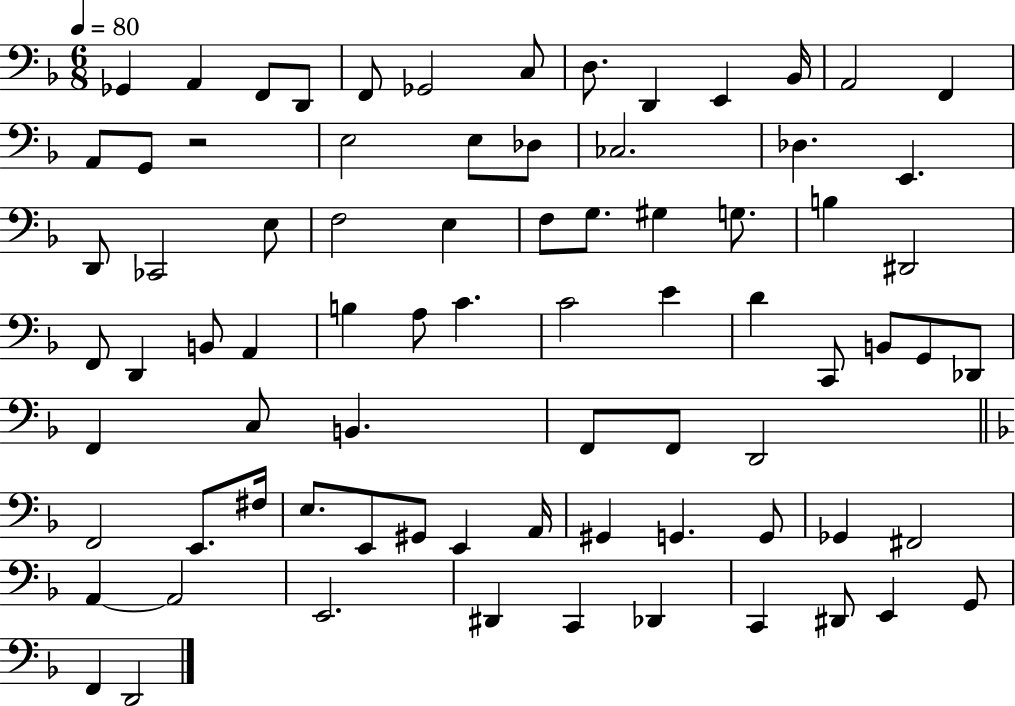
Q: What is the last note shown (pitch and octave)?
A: D2